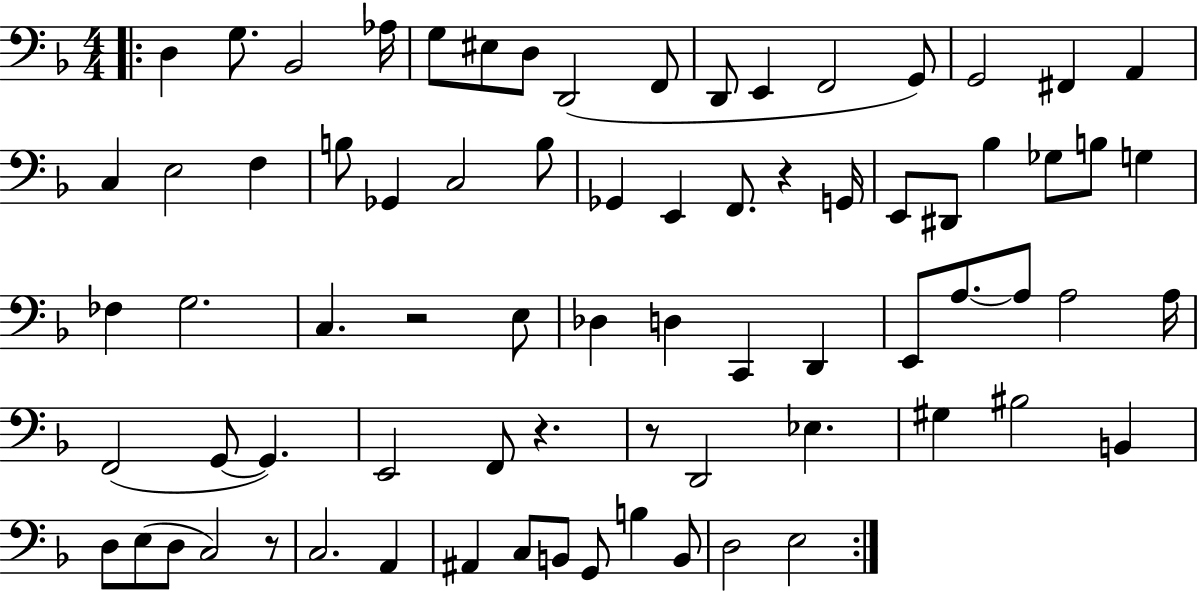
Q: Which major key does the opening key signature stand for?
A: F major